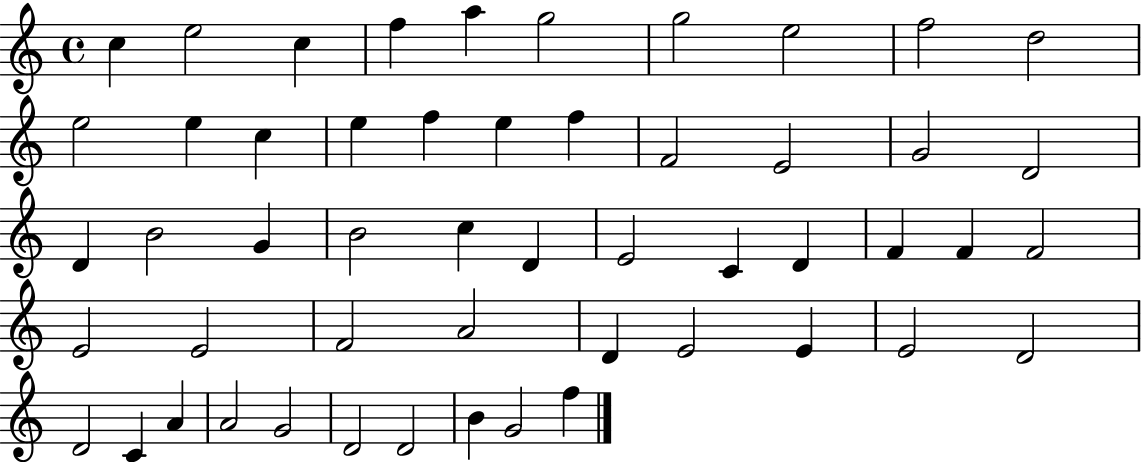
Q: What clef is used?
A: treble